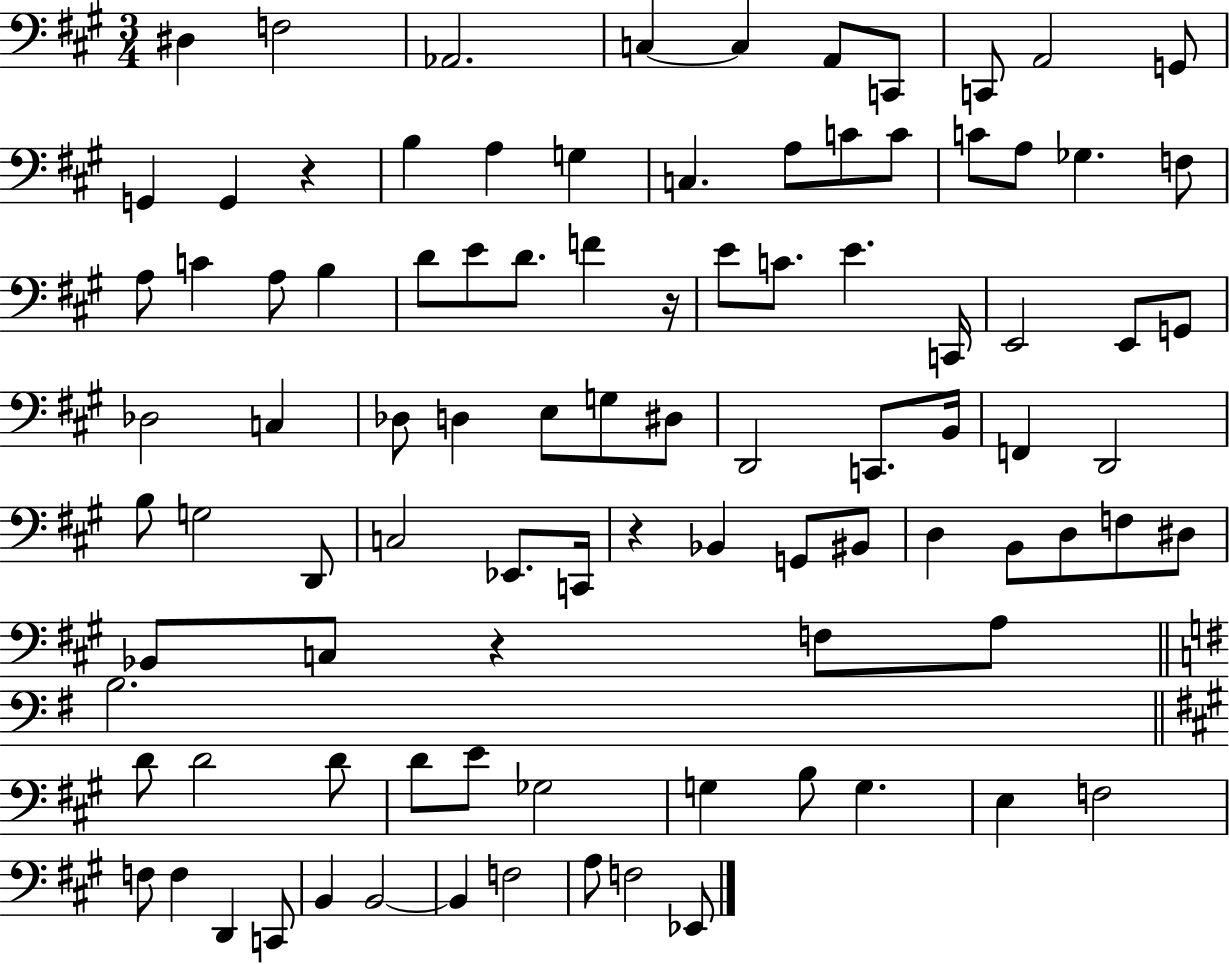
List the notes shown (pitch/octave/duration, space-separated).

D#3/q F3/h Ab2/h. C3/q C3/q A2/e C2/e C2/e A2/h G2/e G2/q G2/q R/q B3/q A3/q G3/q C3/q. A3/e C4/e C4/e C4/e A3/e Gb3/q. F3/e A3/e C4/q A3/e B3/q D4/e E4/e D4/e. F4/q R/s E4/e C4/e. E4/q. C2/s E2/h E2/e G2/e Db3/h C3/q Db3/e D3/q E3/e G3/e D#3/e D2/h C2/e. B2/s F2/q D2/h B3/e G3/h D2/e C3/h Eb2/e. C2/s R/q Bb2/q G2/e B#2/e D3/q B2/e D3/e F3/e D#3/e Bb2/e C3/e R/q F3/e A3/e B3/h. D4/e D4/h D4/e D4/e E4/e Gb3/h G3/q B3/e G3/q. E3/q F3/h F3/e F3/q D2/q C2/e B2/q B2/h B2/q F3/h A3/e F3/h Eb2/e